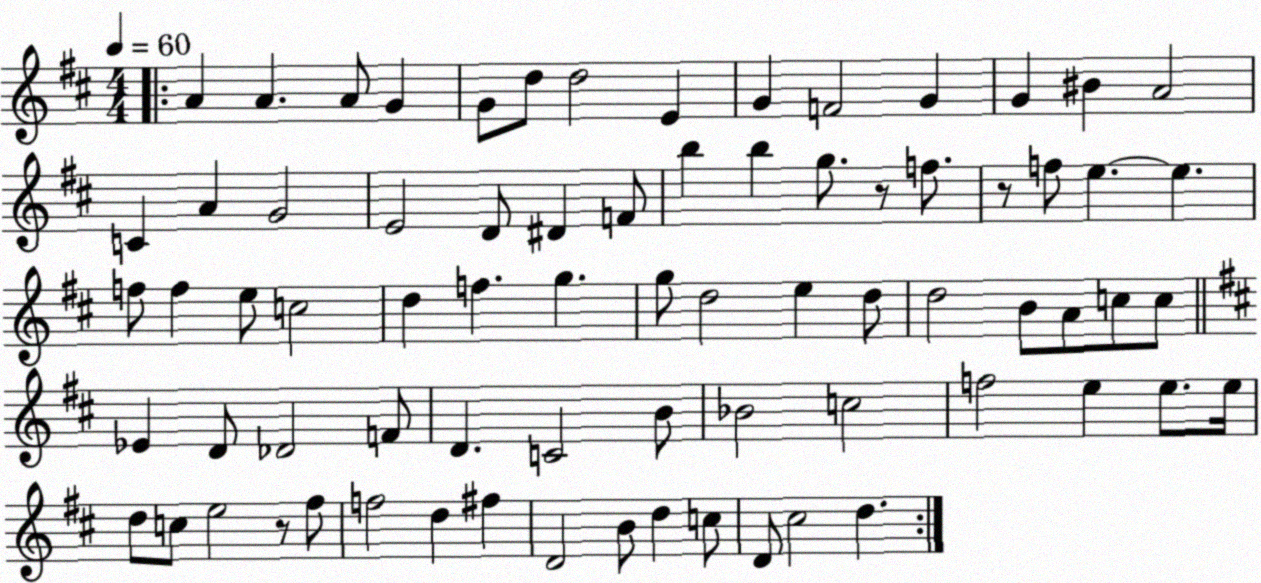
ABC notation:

X:1
T:
M:4/4
L:1/8
Q:1/4=60
K:D
|: A2 A3 A G2 | G d d4 E2 | G2 =F4 G2 | G2 ^B2 A4 |
=C2 A2 G4 | E4 D ^D2 =F | b2 b2 g3/2 z =f3/2 | z =f e3- e3 |
=f =f2 e =c4 | d2 =f3 g3 | g d4 e2 d | d4 B A =c =c ||
K:Bm
_E2 D _D4 =F | D3 =C4 B | _B4 =c4 | =f4 e2 e3/2 e/2 |
d =c e4 z f | =f4 d2 ^f2 | D4 B d2 =c | D c4 d3 :|